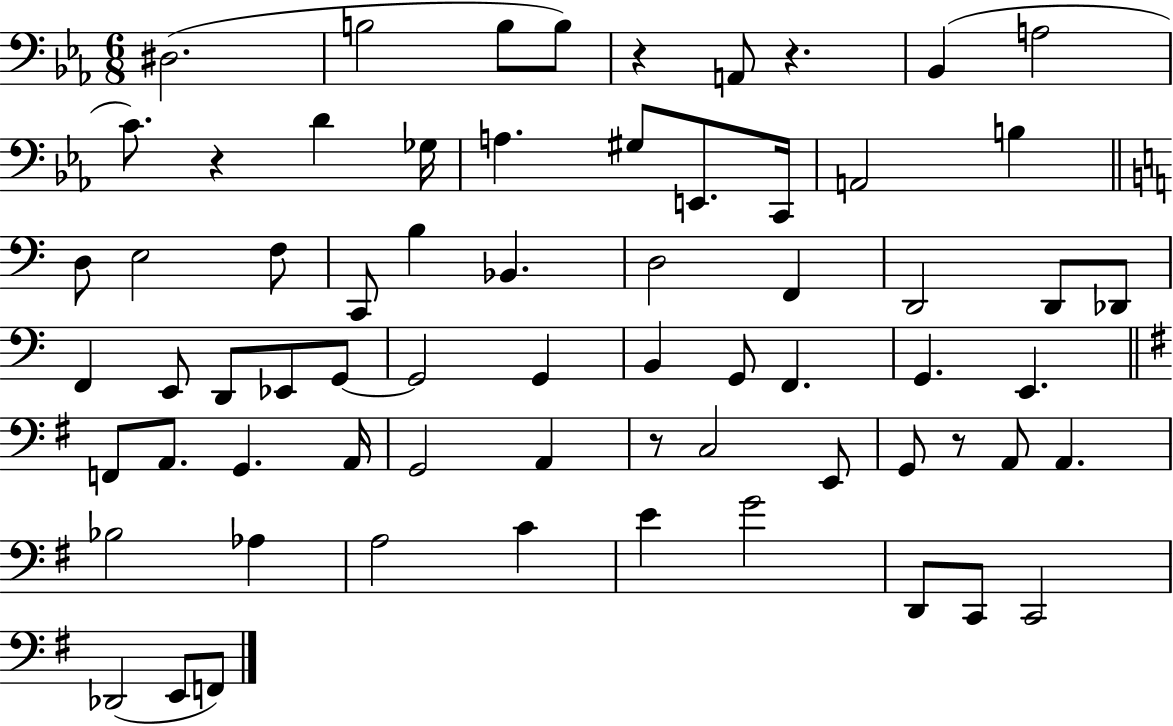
D#3/h. B3/h B3/e B3/e R/q A2/e R/q. Bb2/q A3/h C4/e. R/q D4/q Gb3/s A3/q. G#3/e E2/e. C2/s A2/h B3/q D3/e E3/h F3/e C2/e B3/q Bb2/q. D3/h F2/q D2/h D2/e Db2/e F2/q E2/e D2/e Eb2/e G2/e G2/h G2/q B2/q G2/e F2/q. G2/q. E2/q. F2/e A2/e. G2/q. A2/s G2/h A2/q R/e C3/h E2/e G2/e R/e A2/e A2/q. Bb3/h Ab3/q A3/h C4/q E4/q G4/h D2/e C2/e C2/h Db2/h E2/e F2/e